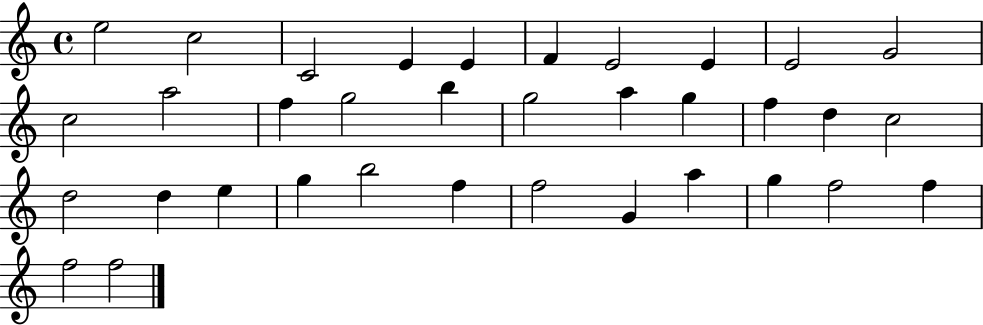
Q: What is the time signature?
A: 4/4